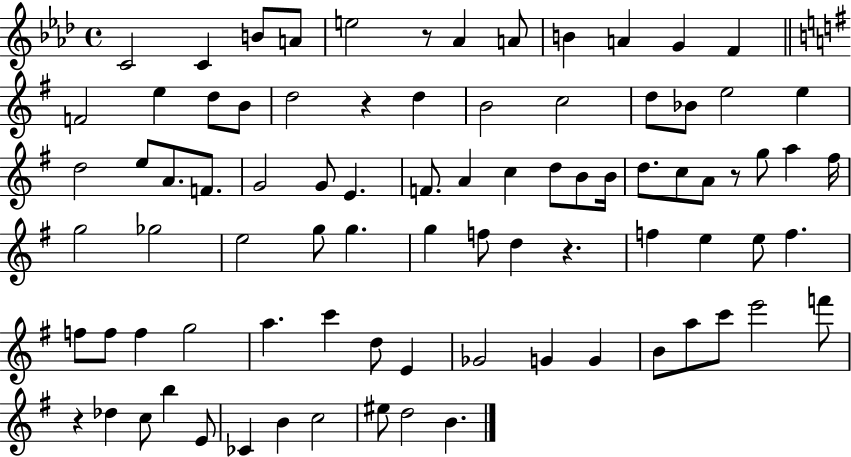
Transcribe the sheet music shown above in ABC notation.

X:1
T:
M:C
L:1/8
K:Ab
C4 C2 =B =A | =e4 z A2 =A | =B2 =A2 G2 F2 ||
K:G
=F4 e2 d B | d4 z2 d2 | B4 c4 | d _B e4 e2 |
d4 e A3/2 =F3/2 | G4 G E3 | =F3/2 A2 c2 d B B/2 | d3/2 c A z g a2 f/2 |
g4 _g4 | e4 g g3 | g2 =f d2 z3 | =f2 e2 e =f3 |
=f =f =f2 g4 | a3 c'2 d E2 | _G4 =G2 =G2 | B a c' e'4 =f' |
z2 _d2 c b2 E | _C2 B2 =c4 | ^e d4 B3 |]